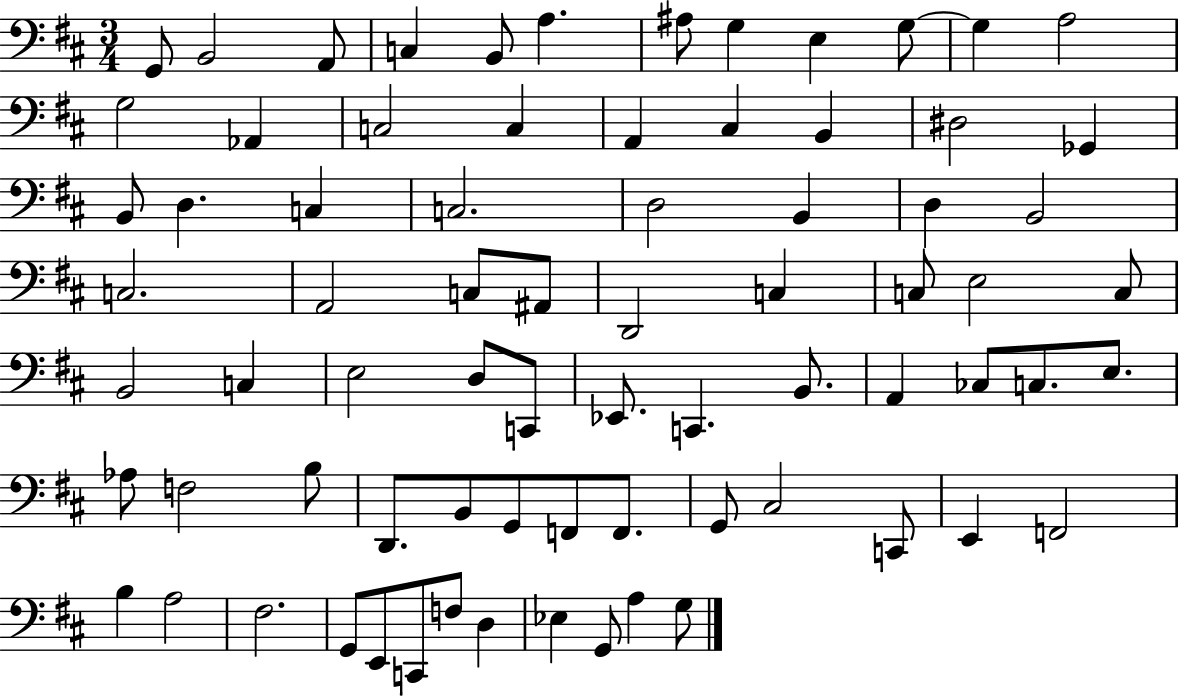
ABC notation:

X:1
T:
M:3/4
L:1/8
K:D clef=bass
G,, B,,4 A,, | =C,2 B,, A,3 | ^A, G,2 E,2 G,- | G,2 A,4 |
G,4 _A,,2 | =C,4 =C,2 | A,,2 C,2 B,,2 | ^D,4 _G,,2 |
B,, D,3 =C,2 | =C,6 | D,4 B,,2 | D,2 B,,4 |
=C,6 | A,,4 =C, ^A,, | D,,4 =C,2 | =C, E,4 =C, |
B,,4 =C,2 | E,4 D, =C,, | _E,,3/2 =C,,3 B,,3/2 | A,,2 _C, =C,3/2 E,3/2 |
_A, =F,4 B, | D,,3/2 B,, G,, =F,, =F,,3/2 | G,, C,4 =C,, | E,,2 =F,,4 |
B,2 A,4 | F,6 | G,, E,, =C,, =F, D,2 | _E,2 G,, A,2 G, |]